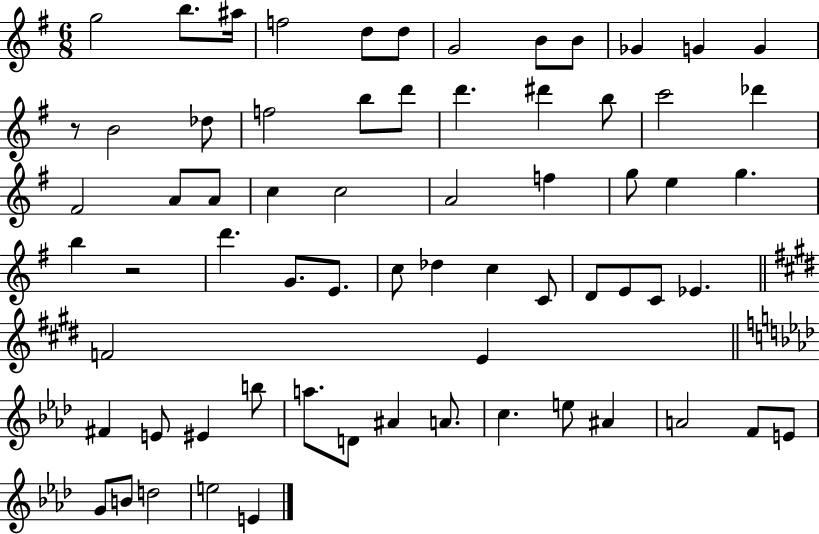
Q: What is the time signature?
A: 6/8